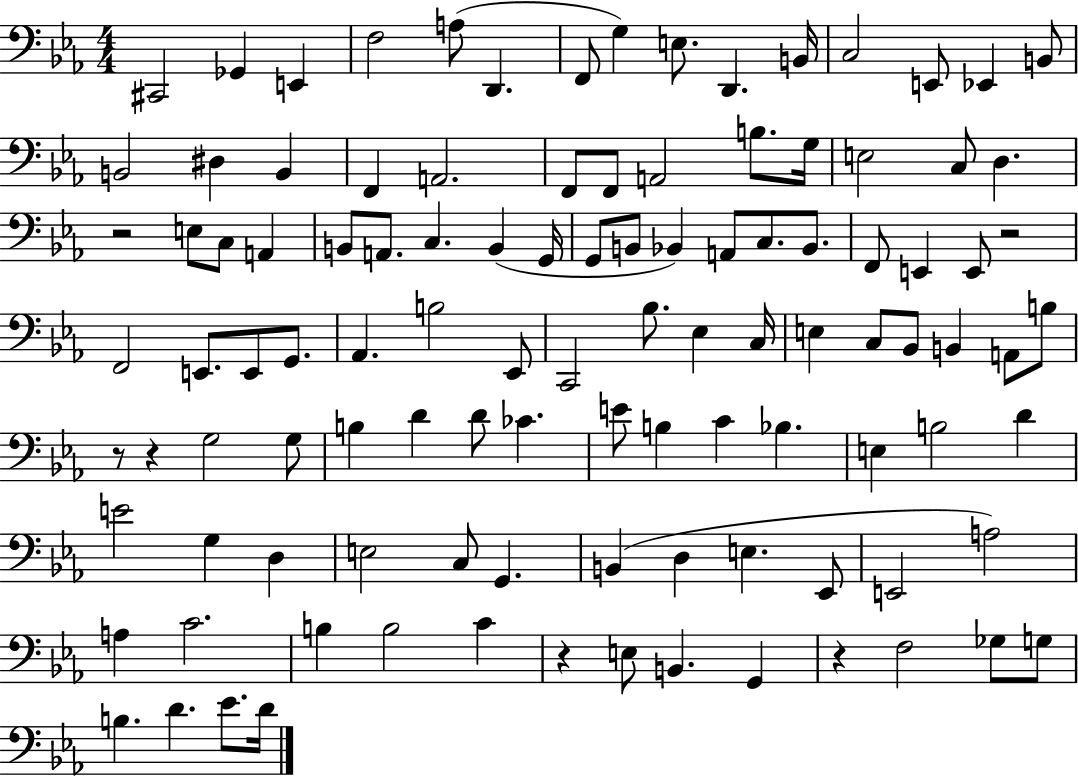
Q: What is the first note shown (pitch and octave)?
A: C#2